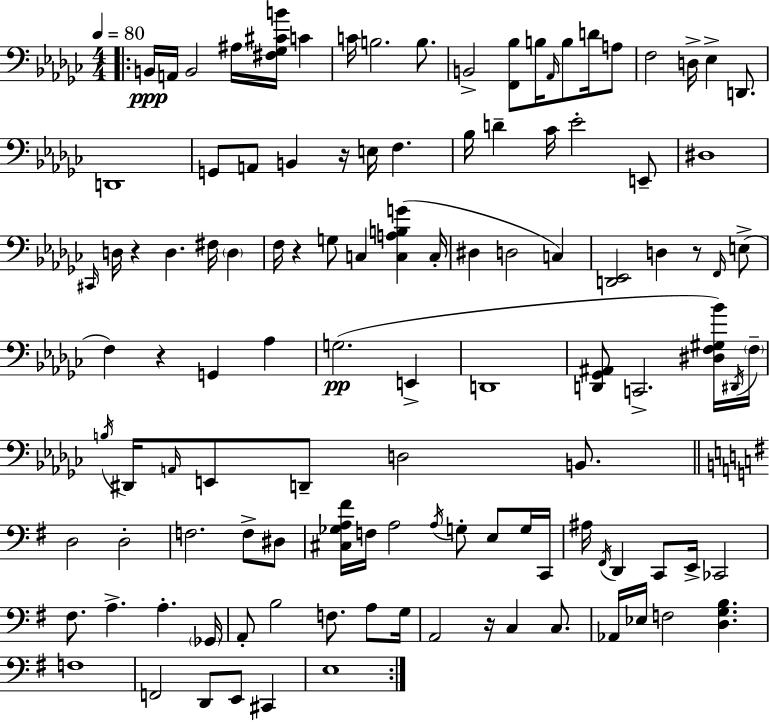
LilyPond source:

{
  \clef bass
  \numericTimeSignature
  \time 4/4
  \key ees \minor
  \tempo 4 = 80
  \repeat volta 2 { \bar ".|:" b,16\ppp a,16 b,2 ais16 <fis ges cis' b'>16 c'4 | c'16 b2. b8. | b,2-> <f, bes>8 b16 \grace { aes,16 } b8 d'16 a8 | f2 d16-> ees4-> d,8. | \break d,1 | g,8 a,8 b,4 r16 e16 f4. | bes16 d'4-- ces'16 ees'2-. e,8-- | dis1 | \break \grace { cis,16 } d16 r4 d4. fis16 \parenthesize d4 | f16 r4 g8 c4 <c a b g'>4( c16-. | dis4 d2 c4) | <d, ees,>2 d4 r8 \grace { f,16 }( e8-> | \break f4) r4 g,4 aes4 | g2.(\pp e,4-> | d,1 | <d, ges, ais,>8 c,2.-> <dis f gis bes'>16) \acciaccatura { dis,16 } \parenthesize f16-- | \break \acciaccatura { b16 } dis,16 \grace { a,16 } e,8 d,8-- d2 b,8. | \bar "||" \break \key g \major d2 d2-. | f2. f8-> dis8 | <cis ges a fis'>16 f16 a2 \acciaccatura { a16 } g8-. e8 g16 c,16 | ais16 \acciaccatura { fis,16 } d,4 c,8 e,16-> ces,2 | \break fis8. a4.-> a4.-. \parenthesize ges,16 | a,8-. b2 f8. a8 g16 | a,2 r16 c4 c8. | aes,16 ees16 f2 <d g b>4. | \break f1 | f,2 d,8 e,8 cis,4 | e1 | }
}